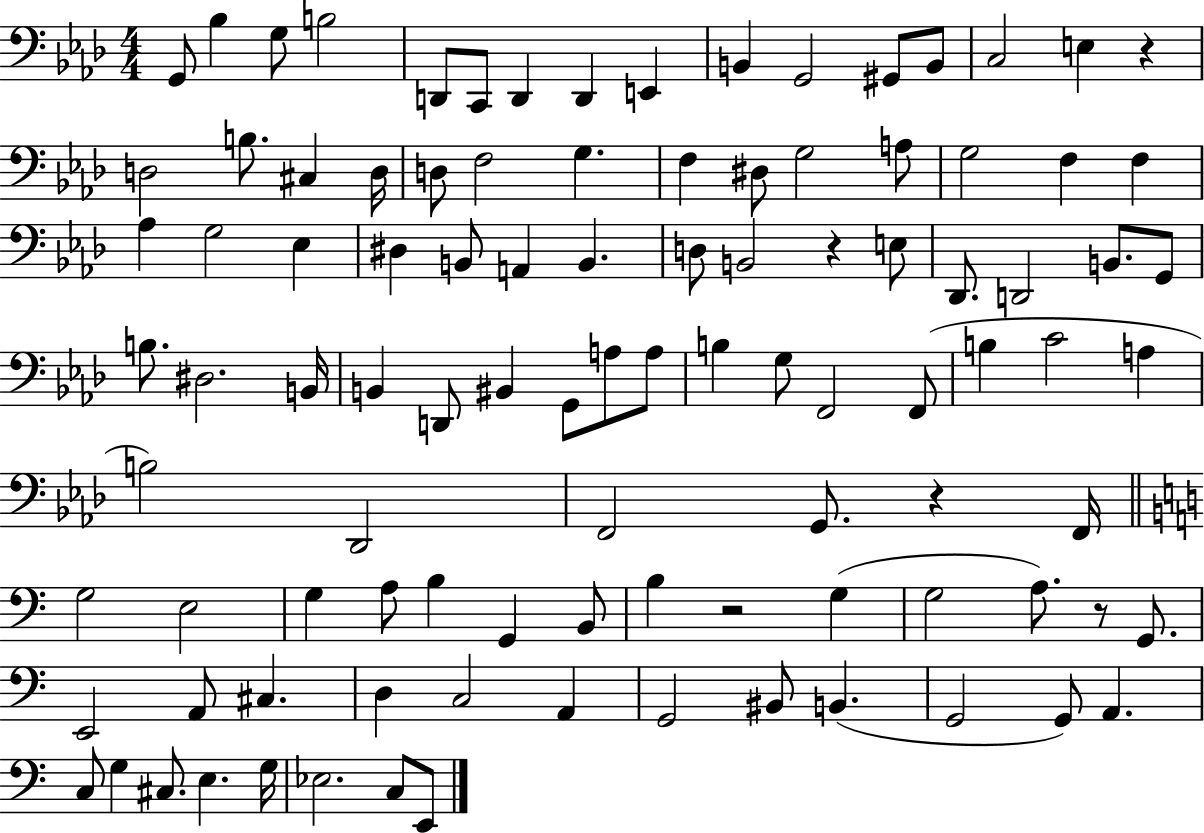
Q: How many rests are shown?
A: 5